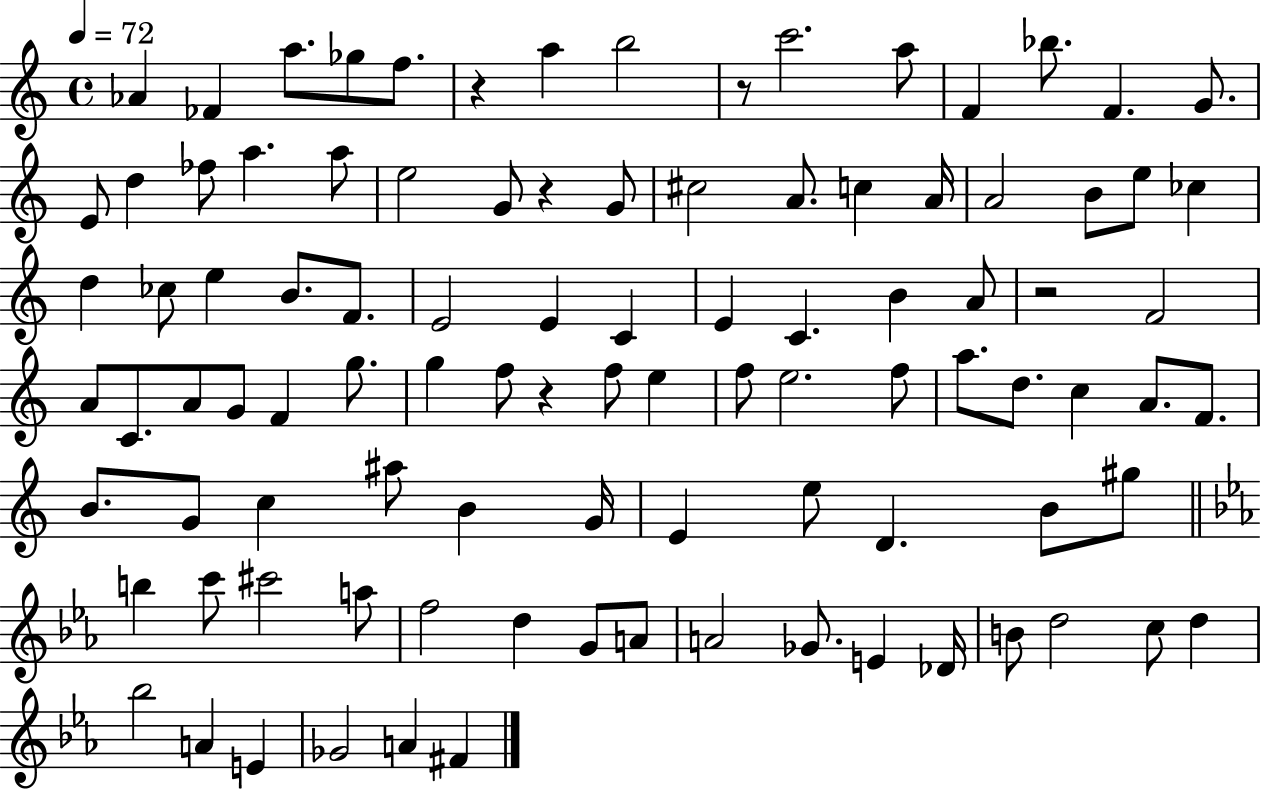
{
  \clef treble
  \time 4/4
  \defaultTimeSignature
  \key c \major
  \tempo 4 = 72
  aes'4 fes'4 a''8. ges''8 f''8. | r4 a''4 b''2 | r8 c'''2. a''8 | f'4 bes''8. f'4. g'8. | \break e'8 d''4 fes''8 a''4. a''8 | e''2 g'8 r4 g'8 | cis''2 a'8. c''4 a'16 | a'2 b'8 e''8 ces''4 | \break d''4 ces''8 e''4 b'8. f'8. | e'2 e'4 c'4 | e'4 c'4. b'4 a'8 | r2 f'2 | \break a'8 c'8. a'8 g'8 f'4 g''8. | g''4 f''8 r4 f''8 e''4 | f''8 e''2. f''8 | a''8. d''8. c''4 a'8. f'8. | \break b'8. g'8 c''4 ais''8 b'4 g'16 | e'4 e''8 d'4. b'8 gis''8 | \bar "||" \break \key ees \major b''4 c'''8 cis'''2 a''8 | f''2 d''4 g'8 a'8 | a'2 ges'8. e'4 des'16 | b'8 d''2 c''8 d''4 | \break bes''2 a'4 e'4 | ges'2 a'4 fis'4 | \bar "|."
}